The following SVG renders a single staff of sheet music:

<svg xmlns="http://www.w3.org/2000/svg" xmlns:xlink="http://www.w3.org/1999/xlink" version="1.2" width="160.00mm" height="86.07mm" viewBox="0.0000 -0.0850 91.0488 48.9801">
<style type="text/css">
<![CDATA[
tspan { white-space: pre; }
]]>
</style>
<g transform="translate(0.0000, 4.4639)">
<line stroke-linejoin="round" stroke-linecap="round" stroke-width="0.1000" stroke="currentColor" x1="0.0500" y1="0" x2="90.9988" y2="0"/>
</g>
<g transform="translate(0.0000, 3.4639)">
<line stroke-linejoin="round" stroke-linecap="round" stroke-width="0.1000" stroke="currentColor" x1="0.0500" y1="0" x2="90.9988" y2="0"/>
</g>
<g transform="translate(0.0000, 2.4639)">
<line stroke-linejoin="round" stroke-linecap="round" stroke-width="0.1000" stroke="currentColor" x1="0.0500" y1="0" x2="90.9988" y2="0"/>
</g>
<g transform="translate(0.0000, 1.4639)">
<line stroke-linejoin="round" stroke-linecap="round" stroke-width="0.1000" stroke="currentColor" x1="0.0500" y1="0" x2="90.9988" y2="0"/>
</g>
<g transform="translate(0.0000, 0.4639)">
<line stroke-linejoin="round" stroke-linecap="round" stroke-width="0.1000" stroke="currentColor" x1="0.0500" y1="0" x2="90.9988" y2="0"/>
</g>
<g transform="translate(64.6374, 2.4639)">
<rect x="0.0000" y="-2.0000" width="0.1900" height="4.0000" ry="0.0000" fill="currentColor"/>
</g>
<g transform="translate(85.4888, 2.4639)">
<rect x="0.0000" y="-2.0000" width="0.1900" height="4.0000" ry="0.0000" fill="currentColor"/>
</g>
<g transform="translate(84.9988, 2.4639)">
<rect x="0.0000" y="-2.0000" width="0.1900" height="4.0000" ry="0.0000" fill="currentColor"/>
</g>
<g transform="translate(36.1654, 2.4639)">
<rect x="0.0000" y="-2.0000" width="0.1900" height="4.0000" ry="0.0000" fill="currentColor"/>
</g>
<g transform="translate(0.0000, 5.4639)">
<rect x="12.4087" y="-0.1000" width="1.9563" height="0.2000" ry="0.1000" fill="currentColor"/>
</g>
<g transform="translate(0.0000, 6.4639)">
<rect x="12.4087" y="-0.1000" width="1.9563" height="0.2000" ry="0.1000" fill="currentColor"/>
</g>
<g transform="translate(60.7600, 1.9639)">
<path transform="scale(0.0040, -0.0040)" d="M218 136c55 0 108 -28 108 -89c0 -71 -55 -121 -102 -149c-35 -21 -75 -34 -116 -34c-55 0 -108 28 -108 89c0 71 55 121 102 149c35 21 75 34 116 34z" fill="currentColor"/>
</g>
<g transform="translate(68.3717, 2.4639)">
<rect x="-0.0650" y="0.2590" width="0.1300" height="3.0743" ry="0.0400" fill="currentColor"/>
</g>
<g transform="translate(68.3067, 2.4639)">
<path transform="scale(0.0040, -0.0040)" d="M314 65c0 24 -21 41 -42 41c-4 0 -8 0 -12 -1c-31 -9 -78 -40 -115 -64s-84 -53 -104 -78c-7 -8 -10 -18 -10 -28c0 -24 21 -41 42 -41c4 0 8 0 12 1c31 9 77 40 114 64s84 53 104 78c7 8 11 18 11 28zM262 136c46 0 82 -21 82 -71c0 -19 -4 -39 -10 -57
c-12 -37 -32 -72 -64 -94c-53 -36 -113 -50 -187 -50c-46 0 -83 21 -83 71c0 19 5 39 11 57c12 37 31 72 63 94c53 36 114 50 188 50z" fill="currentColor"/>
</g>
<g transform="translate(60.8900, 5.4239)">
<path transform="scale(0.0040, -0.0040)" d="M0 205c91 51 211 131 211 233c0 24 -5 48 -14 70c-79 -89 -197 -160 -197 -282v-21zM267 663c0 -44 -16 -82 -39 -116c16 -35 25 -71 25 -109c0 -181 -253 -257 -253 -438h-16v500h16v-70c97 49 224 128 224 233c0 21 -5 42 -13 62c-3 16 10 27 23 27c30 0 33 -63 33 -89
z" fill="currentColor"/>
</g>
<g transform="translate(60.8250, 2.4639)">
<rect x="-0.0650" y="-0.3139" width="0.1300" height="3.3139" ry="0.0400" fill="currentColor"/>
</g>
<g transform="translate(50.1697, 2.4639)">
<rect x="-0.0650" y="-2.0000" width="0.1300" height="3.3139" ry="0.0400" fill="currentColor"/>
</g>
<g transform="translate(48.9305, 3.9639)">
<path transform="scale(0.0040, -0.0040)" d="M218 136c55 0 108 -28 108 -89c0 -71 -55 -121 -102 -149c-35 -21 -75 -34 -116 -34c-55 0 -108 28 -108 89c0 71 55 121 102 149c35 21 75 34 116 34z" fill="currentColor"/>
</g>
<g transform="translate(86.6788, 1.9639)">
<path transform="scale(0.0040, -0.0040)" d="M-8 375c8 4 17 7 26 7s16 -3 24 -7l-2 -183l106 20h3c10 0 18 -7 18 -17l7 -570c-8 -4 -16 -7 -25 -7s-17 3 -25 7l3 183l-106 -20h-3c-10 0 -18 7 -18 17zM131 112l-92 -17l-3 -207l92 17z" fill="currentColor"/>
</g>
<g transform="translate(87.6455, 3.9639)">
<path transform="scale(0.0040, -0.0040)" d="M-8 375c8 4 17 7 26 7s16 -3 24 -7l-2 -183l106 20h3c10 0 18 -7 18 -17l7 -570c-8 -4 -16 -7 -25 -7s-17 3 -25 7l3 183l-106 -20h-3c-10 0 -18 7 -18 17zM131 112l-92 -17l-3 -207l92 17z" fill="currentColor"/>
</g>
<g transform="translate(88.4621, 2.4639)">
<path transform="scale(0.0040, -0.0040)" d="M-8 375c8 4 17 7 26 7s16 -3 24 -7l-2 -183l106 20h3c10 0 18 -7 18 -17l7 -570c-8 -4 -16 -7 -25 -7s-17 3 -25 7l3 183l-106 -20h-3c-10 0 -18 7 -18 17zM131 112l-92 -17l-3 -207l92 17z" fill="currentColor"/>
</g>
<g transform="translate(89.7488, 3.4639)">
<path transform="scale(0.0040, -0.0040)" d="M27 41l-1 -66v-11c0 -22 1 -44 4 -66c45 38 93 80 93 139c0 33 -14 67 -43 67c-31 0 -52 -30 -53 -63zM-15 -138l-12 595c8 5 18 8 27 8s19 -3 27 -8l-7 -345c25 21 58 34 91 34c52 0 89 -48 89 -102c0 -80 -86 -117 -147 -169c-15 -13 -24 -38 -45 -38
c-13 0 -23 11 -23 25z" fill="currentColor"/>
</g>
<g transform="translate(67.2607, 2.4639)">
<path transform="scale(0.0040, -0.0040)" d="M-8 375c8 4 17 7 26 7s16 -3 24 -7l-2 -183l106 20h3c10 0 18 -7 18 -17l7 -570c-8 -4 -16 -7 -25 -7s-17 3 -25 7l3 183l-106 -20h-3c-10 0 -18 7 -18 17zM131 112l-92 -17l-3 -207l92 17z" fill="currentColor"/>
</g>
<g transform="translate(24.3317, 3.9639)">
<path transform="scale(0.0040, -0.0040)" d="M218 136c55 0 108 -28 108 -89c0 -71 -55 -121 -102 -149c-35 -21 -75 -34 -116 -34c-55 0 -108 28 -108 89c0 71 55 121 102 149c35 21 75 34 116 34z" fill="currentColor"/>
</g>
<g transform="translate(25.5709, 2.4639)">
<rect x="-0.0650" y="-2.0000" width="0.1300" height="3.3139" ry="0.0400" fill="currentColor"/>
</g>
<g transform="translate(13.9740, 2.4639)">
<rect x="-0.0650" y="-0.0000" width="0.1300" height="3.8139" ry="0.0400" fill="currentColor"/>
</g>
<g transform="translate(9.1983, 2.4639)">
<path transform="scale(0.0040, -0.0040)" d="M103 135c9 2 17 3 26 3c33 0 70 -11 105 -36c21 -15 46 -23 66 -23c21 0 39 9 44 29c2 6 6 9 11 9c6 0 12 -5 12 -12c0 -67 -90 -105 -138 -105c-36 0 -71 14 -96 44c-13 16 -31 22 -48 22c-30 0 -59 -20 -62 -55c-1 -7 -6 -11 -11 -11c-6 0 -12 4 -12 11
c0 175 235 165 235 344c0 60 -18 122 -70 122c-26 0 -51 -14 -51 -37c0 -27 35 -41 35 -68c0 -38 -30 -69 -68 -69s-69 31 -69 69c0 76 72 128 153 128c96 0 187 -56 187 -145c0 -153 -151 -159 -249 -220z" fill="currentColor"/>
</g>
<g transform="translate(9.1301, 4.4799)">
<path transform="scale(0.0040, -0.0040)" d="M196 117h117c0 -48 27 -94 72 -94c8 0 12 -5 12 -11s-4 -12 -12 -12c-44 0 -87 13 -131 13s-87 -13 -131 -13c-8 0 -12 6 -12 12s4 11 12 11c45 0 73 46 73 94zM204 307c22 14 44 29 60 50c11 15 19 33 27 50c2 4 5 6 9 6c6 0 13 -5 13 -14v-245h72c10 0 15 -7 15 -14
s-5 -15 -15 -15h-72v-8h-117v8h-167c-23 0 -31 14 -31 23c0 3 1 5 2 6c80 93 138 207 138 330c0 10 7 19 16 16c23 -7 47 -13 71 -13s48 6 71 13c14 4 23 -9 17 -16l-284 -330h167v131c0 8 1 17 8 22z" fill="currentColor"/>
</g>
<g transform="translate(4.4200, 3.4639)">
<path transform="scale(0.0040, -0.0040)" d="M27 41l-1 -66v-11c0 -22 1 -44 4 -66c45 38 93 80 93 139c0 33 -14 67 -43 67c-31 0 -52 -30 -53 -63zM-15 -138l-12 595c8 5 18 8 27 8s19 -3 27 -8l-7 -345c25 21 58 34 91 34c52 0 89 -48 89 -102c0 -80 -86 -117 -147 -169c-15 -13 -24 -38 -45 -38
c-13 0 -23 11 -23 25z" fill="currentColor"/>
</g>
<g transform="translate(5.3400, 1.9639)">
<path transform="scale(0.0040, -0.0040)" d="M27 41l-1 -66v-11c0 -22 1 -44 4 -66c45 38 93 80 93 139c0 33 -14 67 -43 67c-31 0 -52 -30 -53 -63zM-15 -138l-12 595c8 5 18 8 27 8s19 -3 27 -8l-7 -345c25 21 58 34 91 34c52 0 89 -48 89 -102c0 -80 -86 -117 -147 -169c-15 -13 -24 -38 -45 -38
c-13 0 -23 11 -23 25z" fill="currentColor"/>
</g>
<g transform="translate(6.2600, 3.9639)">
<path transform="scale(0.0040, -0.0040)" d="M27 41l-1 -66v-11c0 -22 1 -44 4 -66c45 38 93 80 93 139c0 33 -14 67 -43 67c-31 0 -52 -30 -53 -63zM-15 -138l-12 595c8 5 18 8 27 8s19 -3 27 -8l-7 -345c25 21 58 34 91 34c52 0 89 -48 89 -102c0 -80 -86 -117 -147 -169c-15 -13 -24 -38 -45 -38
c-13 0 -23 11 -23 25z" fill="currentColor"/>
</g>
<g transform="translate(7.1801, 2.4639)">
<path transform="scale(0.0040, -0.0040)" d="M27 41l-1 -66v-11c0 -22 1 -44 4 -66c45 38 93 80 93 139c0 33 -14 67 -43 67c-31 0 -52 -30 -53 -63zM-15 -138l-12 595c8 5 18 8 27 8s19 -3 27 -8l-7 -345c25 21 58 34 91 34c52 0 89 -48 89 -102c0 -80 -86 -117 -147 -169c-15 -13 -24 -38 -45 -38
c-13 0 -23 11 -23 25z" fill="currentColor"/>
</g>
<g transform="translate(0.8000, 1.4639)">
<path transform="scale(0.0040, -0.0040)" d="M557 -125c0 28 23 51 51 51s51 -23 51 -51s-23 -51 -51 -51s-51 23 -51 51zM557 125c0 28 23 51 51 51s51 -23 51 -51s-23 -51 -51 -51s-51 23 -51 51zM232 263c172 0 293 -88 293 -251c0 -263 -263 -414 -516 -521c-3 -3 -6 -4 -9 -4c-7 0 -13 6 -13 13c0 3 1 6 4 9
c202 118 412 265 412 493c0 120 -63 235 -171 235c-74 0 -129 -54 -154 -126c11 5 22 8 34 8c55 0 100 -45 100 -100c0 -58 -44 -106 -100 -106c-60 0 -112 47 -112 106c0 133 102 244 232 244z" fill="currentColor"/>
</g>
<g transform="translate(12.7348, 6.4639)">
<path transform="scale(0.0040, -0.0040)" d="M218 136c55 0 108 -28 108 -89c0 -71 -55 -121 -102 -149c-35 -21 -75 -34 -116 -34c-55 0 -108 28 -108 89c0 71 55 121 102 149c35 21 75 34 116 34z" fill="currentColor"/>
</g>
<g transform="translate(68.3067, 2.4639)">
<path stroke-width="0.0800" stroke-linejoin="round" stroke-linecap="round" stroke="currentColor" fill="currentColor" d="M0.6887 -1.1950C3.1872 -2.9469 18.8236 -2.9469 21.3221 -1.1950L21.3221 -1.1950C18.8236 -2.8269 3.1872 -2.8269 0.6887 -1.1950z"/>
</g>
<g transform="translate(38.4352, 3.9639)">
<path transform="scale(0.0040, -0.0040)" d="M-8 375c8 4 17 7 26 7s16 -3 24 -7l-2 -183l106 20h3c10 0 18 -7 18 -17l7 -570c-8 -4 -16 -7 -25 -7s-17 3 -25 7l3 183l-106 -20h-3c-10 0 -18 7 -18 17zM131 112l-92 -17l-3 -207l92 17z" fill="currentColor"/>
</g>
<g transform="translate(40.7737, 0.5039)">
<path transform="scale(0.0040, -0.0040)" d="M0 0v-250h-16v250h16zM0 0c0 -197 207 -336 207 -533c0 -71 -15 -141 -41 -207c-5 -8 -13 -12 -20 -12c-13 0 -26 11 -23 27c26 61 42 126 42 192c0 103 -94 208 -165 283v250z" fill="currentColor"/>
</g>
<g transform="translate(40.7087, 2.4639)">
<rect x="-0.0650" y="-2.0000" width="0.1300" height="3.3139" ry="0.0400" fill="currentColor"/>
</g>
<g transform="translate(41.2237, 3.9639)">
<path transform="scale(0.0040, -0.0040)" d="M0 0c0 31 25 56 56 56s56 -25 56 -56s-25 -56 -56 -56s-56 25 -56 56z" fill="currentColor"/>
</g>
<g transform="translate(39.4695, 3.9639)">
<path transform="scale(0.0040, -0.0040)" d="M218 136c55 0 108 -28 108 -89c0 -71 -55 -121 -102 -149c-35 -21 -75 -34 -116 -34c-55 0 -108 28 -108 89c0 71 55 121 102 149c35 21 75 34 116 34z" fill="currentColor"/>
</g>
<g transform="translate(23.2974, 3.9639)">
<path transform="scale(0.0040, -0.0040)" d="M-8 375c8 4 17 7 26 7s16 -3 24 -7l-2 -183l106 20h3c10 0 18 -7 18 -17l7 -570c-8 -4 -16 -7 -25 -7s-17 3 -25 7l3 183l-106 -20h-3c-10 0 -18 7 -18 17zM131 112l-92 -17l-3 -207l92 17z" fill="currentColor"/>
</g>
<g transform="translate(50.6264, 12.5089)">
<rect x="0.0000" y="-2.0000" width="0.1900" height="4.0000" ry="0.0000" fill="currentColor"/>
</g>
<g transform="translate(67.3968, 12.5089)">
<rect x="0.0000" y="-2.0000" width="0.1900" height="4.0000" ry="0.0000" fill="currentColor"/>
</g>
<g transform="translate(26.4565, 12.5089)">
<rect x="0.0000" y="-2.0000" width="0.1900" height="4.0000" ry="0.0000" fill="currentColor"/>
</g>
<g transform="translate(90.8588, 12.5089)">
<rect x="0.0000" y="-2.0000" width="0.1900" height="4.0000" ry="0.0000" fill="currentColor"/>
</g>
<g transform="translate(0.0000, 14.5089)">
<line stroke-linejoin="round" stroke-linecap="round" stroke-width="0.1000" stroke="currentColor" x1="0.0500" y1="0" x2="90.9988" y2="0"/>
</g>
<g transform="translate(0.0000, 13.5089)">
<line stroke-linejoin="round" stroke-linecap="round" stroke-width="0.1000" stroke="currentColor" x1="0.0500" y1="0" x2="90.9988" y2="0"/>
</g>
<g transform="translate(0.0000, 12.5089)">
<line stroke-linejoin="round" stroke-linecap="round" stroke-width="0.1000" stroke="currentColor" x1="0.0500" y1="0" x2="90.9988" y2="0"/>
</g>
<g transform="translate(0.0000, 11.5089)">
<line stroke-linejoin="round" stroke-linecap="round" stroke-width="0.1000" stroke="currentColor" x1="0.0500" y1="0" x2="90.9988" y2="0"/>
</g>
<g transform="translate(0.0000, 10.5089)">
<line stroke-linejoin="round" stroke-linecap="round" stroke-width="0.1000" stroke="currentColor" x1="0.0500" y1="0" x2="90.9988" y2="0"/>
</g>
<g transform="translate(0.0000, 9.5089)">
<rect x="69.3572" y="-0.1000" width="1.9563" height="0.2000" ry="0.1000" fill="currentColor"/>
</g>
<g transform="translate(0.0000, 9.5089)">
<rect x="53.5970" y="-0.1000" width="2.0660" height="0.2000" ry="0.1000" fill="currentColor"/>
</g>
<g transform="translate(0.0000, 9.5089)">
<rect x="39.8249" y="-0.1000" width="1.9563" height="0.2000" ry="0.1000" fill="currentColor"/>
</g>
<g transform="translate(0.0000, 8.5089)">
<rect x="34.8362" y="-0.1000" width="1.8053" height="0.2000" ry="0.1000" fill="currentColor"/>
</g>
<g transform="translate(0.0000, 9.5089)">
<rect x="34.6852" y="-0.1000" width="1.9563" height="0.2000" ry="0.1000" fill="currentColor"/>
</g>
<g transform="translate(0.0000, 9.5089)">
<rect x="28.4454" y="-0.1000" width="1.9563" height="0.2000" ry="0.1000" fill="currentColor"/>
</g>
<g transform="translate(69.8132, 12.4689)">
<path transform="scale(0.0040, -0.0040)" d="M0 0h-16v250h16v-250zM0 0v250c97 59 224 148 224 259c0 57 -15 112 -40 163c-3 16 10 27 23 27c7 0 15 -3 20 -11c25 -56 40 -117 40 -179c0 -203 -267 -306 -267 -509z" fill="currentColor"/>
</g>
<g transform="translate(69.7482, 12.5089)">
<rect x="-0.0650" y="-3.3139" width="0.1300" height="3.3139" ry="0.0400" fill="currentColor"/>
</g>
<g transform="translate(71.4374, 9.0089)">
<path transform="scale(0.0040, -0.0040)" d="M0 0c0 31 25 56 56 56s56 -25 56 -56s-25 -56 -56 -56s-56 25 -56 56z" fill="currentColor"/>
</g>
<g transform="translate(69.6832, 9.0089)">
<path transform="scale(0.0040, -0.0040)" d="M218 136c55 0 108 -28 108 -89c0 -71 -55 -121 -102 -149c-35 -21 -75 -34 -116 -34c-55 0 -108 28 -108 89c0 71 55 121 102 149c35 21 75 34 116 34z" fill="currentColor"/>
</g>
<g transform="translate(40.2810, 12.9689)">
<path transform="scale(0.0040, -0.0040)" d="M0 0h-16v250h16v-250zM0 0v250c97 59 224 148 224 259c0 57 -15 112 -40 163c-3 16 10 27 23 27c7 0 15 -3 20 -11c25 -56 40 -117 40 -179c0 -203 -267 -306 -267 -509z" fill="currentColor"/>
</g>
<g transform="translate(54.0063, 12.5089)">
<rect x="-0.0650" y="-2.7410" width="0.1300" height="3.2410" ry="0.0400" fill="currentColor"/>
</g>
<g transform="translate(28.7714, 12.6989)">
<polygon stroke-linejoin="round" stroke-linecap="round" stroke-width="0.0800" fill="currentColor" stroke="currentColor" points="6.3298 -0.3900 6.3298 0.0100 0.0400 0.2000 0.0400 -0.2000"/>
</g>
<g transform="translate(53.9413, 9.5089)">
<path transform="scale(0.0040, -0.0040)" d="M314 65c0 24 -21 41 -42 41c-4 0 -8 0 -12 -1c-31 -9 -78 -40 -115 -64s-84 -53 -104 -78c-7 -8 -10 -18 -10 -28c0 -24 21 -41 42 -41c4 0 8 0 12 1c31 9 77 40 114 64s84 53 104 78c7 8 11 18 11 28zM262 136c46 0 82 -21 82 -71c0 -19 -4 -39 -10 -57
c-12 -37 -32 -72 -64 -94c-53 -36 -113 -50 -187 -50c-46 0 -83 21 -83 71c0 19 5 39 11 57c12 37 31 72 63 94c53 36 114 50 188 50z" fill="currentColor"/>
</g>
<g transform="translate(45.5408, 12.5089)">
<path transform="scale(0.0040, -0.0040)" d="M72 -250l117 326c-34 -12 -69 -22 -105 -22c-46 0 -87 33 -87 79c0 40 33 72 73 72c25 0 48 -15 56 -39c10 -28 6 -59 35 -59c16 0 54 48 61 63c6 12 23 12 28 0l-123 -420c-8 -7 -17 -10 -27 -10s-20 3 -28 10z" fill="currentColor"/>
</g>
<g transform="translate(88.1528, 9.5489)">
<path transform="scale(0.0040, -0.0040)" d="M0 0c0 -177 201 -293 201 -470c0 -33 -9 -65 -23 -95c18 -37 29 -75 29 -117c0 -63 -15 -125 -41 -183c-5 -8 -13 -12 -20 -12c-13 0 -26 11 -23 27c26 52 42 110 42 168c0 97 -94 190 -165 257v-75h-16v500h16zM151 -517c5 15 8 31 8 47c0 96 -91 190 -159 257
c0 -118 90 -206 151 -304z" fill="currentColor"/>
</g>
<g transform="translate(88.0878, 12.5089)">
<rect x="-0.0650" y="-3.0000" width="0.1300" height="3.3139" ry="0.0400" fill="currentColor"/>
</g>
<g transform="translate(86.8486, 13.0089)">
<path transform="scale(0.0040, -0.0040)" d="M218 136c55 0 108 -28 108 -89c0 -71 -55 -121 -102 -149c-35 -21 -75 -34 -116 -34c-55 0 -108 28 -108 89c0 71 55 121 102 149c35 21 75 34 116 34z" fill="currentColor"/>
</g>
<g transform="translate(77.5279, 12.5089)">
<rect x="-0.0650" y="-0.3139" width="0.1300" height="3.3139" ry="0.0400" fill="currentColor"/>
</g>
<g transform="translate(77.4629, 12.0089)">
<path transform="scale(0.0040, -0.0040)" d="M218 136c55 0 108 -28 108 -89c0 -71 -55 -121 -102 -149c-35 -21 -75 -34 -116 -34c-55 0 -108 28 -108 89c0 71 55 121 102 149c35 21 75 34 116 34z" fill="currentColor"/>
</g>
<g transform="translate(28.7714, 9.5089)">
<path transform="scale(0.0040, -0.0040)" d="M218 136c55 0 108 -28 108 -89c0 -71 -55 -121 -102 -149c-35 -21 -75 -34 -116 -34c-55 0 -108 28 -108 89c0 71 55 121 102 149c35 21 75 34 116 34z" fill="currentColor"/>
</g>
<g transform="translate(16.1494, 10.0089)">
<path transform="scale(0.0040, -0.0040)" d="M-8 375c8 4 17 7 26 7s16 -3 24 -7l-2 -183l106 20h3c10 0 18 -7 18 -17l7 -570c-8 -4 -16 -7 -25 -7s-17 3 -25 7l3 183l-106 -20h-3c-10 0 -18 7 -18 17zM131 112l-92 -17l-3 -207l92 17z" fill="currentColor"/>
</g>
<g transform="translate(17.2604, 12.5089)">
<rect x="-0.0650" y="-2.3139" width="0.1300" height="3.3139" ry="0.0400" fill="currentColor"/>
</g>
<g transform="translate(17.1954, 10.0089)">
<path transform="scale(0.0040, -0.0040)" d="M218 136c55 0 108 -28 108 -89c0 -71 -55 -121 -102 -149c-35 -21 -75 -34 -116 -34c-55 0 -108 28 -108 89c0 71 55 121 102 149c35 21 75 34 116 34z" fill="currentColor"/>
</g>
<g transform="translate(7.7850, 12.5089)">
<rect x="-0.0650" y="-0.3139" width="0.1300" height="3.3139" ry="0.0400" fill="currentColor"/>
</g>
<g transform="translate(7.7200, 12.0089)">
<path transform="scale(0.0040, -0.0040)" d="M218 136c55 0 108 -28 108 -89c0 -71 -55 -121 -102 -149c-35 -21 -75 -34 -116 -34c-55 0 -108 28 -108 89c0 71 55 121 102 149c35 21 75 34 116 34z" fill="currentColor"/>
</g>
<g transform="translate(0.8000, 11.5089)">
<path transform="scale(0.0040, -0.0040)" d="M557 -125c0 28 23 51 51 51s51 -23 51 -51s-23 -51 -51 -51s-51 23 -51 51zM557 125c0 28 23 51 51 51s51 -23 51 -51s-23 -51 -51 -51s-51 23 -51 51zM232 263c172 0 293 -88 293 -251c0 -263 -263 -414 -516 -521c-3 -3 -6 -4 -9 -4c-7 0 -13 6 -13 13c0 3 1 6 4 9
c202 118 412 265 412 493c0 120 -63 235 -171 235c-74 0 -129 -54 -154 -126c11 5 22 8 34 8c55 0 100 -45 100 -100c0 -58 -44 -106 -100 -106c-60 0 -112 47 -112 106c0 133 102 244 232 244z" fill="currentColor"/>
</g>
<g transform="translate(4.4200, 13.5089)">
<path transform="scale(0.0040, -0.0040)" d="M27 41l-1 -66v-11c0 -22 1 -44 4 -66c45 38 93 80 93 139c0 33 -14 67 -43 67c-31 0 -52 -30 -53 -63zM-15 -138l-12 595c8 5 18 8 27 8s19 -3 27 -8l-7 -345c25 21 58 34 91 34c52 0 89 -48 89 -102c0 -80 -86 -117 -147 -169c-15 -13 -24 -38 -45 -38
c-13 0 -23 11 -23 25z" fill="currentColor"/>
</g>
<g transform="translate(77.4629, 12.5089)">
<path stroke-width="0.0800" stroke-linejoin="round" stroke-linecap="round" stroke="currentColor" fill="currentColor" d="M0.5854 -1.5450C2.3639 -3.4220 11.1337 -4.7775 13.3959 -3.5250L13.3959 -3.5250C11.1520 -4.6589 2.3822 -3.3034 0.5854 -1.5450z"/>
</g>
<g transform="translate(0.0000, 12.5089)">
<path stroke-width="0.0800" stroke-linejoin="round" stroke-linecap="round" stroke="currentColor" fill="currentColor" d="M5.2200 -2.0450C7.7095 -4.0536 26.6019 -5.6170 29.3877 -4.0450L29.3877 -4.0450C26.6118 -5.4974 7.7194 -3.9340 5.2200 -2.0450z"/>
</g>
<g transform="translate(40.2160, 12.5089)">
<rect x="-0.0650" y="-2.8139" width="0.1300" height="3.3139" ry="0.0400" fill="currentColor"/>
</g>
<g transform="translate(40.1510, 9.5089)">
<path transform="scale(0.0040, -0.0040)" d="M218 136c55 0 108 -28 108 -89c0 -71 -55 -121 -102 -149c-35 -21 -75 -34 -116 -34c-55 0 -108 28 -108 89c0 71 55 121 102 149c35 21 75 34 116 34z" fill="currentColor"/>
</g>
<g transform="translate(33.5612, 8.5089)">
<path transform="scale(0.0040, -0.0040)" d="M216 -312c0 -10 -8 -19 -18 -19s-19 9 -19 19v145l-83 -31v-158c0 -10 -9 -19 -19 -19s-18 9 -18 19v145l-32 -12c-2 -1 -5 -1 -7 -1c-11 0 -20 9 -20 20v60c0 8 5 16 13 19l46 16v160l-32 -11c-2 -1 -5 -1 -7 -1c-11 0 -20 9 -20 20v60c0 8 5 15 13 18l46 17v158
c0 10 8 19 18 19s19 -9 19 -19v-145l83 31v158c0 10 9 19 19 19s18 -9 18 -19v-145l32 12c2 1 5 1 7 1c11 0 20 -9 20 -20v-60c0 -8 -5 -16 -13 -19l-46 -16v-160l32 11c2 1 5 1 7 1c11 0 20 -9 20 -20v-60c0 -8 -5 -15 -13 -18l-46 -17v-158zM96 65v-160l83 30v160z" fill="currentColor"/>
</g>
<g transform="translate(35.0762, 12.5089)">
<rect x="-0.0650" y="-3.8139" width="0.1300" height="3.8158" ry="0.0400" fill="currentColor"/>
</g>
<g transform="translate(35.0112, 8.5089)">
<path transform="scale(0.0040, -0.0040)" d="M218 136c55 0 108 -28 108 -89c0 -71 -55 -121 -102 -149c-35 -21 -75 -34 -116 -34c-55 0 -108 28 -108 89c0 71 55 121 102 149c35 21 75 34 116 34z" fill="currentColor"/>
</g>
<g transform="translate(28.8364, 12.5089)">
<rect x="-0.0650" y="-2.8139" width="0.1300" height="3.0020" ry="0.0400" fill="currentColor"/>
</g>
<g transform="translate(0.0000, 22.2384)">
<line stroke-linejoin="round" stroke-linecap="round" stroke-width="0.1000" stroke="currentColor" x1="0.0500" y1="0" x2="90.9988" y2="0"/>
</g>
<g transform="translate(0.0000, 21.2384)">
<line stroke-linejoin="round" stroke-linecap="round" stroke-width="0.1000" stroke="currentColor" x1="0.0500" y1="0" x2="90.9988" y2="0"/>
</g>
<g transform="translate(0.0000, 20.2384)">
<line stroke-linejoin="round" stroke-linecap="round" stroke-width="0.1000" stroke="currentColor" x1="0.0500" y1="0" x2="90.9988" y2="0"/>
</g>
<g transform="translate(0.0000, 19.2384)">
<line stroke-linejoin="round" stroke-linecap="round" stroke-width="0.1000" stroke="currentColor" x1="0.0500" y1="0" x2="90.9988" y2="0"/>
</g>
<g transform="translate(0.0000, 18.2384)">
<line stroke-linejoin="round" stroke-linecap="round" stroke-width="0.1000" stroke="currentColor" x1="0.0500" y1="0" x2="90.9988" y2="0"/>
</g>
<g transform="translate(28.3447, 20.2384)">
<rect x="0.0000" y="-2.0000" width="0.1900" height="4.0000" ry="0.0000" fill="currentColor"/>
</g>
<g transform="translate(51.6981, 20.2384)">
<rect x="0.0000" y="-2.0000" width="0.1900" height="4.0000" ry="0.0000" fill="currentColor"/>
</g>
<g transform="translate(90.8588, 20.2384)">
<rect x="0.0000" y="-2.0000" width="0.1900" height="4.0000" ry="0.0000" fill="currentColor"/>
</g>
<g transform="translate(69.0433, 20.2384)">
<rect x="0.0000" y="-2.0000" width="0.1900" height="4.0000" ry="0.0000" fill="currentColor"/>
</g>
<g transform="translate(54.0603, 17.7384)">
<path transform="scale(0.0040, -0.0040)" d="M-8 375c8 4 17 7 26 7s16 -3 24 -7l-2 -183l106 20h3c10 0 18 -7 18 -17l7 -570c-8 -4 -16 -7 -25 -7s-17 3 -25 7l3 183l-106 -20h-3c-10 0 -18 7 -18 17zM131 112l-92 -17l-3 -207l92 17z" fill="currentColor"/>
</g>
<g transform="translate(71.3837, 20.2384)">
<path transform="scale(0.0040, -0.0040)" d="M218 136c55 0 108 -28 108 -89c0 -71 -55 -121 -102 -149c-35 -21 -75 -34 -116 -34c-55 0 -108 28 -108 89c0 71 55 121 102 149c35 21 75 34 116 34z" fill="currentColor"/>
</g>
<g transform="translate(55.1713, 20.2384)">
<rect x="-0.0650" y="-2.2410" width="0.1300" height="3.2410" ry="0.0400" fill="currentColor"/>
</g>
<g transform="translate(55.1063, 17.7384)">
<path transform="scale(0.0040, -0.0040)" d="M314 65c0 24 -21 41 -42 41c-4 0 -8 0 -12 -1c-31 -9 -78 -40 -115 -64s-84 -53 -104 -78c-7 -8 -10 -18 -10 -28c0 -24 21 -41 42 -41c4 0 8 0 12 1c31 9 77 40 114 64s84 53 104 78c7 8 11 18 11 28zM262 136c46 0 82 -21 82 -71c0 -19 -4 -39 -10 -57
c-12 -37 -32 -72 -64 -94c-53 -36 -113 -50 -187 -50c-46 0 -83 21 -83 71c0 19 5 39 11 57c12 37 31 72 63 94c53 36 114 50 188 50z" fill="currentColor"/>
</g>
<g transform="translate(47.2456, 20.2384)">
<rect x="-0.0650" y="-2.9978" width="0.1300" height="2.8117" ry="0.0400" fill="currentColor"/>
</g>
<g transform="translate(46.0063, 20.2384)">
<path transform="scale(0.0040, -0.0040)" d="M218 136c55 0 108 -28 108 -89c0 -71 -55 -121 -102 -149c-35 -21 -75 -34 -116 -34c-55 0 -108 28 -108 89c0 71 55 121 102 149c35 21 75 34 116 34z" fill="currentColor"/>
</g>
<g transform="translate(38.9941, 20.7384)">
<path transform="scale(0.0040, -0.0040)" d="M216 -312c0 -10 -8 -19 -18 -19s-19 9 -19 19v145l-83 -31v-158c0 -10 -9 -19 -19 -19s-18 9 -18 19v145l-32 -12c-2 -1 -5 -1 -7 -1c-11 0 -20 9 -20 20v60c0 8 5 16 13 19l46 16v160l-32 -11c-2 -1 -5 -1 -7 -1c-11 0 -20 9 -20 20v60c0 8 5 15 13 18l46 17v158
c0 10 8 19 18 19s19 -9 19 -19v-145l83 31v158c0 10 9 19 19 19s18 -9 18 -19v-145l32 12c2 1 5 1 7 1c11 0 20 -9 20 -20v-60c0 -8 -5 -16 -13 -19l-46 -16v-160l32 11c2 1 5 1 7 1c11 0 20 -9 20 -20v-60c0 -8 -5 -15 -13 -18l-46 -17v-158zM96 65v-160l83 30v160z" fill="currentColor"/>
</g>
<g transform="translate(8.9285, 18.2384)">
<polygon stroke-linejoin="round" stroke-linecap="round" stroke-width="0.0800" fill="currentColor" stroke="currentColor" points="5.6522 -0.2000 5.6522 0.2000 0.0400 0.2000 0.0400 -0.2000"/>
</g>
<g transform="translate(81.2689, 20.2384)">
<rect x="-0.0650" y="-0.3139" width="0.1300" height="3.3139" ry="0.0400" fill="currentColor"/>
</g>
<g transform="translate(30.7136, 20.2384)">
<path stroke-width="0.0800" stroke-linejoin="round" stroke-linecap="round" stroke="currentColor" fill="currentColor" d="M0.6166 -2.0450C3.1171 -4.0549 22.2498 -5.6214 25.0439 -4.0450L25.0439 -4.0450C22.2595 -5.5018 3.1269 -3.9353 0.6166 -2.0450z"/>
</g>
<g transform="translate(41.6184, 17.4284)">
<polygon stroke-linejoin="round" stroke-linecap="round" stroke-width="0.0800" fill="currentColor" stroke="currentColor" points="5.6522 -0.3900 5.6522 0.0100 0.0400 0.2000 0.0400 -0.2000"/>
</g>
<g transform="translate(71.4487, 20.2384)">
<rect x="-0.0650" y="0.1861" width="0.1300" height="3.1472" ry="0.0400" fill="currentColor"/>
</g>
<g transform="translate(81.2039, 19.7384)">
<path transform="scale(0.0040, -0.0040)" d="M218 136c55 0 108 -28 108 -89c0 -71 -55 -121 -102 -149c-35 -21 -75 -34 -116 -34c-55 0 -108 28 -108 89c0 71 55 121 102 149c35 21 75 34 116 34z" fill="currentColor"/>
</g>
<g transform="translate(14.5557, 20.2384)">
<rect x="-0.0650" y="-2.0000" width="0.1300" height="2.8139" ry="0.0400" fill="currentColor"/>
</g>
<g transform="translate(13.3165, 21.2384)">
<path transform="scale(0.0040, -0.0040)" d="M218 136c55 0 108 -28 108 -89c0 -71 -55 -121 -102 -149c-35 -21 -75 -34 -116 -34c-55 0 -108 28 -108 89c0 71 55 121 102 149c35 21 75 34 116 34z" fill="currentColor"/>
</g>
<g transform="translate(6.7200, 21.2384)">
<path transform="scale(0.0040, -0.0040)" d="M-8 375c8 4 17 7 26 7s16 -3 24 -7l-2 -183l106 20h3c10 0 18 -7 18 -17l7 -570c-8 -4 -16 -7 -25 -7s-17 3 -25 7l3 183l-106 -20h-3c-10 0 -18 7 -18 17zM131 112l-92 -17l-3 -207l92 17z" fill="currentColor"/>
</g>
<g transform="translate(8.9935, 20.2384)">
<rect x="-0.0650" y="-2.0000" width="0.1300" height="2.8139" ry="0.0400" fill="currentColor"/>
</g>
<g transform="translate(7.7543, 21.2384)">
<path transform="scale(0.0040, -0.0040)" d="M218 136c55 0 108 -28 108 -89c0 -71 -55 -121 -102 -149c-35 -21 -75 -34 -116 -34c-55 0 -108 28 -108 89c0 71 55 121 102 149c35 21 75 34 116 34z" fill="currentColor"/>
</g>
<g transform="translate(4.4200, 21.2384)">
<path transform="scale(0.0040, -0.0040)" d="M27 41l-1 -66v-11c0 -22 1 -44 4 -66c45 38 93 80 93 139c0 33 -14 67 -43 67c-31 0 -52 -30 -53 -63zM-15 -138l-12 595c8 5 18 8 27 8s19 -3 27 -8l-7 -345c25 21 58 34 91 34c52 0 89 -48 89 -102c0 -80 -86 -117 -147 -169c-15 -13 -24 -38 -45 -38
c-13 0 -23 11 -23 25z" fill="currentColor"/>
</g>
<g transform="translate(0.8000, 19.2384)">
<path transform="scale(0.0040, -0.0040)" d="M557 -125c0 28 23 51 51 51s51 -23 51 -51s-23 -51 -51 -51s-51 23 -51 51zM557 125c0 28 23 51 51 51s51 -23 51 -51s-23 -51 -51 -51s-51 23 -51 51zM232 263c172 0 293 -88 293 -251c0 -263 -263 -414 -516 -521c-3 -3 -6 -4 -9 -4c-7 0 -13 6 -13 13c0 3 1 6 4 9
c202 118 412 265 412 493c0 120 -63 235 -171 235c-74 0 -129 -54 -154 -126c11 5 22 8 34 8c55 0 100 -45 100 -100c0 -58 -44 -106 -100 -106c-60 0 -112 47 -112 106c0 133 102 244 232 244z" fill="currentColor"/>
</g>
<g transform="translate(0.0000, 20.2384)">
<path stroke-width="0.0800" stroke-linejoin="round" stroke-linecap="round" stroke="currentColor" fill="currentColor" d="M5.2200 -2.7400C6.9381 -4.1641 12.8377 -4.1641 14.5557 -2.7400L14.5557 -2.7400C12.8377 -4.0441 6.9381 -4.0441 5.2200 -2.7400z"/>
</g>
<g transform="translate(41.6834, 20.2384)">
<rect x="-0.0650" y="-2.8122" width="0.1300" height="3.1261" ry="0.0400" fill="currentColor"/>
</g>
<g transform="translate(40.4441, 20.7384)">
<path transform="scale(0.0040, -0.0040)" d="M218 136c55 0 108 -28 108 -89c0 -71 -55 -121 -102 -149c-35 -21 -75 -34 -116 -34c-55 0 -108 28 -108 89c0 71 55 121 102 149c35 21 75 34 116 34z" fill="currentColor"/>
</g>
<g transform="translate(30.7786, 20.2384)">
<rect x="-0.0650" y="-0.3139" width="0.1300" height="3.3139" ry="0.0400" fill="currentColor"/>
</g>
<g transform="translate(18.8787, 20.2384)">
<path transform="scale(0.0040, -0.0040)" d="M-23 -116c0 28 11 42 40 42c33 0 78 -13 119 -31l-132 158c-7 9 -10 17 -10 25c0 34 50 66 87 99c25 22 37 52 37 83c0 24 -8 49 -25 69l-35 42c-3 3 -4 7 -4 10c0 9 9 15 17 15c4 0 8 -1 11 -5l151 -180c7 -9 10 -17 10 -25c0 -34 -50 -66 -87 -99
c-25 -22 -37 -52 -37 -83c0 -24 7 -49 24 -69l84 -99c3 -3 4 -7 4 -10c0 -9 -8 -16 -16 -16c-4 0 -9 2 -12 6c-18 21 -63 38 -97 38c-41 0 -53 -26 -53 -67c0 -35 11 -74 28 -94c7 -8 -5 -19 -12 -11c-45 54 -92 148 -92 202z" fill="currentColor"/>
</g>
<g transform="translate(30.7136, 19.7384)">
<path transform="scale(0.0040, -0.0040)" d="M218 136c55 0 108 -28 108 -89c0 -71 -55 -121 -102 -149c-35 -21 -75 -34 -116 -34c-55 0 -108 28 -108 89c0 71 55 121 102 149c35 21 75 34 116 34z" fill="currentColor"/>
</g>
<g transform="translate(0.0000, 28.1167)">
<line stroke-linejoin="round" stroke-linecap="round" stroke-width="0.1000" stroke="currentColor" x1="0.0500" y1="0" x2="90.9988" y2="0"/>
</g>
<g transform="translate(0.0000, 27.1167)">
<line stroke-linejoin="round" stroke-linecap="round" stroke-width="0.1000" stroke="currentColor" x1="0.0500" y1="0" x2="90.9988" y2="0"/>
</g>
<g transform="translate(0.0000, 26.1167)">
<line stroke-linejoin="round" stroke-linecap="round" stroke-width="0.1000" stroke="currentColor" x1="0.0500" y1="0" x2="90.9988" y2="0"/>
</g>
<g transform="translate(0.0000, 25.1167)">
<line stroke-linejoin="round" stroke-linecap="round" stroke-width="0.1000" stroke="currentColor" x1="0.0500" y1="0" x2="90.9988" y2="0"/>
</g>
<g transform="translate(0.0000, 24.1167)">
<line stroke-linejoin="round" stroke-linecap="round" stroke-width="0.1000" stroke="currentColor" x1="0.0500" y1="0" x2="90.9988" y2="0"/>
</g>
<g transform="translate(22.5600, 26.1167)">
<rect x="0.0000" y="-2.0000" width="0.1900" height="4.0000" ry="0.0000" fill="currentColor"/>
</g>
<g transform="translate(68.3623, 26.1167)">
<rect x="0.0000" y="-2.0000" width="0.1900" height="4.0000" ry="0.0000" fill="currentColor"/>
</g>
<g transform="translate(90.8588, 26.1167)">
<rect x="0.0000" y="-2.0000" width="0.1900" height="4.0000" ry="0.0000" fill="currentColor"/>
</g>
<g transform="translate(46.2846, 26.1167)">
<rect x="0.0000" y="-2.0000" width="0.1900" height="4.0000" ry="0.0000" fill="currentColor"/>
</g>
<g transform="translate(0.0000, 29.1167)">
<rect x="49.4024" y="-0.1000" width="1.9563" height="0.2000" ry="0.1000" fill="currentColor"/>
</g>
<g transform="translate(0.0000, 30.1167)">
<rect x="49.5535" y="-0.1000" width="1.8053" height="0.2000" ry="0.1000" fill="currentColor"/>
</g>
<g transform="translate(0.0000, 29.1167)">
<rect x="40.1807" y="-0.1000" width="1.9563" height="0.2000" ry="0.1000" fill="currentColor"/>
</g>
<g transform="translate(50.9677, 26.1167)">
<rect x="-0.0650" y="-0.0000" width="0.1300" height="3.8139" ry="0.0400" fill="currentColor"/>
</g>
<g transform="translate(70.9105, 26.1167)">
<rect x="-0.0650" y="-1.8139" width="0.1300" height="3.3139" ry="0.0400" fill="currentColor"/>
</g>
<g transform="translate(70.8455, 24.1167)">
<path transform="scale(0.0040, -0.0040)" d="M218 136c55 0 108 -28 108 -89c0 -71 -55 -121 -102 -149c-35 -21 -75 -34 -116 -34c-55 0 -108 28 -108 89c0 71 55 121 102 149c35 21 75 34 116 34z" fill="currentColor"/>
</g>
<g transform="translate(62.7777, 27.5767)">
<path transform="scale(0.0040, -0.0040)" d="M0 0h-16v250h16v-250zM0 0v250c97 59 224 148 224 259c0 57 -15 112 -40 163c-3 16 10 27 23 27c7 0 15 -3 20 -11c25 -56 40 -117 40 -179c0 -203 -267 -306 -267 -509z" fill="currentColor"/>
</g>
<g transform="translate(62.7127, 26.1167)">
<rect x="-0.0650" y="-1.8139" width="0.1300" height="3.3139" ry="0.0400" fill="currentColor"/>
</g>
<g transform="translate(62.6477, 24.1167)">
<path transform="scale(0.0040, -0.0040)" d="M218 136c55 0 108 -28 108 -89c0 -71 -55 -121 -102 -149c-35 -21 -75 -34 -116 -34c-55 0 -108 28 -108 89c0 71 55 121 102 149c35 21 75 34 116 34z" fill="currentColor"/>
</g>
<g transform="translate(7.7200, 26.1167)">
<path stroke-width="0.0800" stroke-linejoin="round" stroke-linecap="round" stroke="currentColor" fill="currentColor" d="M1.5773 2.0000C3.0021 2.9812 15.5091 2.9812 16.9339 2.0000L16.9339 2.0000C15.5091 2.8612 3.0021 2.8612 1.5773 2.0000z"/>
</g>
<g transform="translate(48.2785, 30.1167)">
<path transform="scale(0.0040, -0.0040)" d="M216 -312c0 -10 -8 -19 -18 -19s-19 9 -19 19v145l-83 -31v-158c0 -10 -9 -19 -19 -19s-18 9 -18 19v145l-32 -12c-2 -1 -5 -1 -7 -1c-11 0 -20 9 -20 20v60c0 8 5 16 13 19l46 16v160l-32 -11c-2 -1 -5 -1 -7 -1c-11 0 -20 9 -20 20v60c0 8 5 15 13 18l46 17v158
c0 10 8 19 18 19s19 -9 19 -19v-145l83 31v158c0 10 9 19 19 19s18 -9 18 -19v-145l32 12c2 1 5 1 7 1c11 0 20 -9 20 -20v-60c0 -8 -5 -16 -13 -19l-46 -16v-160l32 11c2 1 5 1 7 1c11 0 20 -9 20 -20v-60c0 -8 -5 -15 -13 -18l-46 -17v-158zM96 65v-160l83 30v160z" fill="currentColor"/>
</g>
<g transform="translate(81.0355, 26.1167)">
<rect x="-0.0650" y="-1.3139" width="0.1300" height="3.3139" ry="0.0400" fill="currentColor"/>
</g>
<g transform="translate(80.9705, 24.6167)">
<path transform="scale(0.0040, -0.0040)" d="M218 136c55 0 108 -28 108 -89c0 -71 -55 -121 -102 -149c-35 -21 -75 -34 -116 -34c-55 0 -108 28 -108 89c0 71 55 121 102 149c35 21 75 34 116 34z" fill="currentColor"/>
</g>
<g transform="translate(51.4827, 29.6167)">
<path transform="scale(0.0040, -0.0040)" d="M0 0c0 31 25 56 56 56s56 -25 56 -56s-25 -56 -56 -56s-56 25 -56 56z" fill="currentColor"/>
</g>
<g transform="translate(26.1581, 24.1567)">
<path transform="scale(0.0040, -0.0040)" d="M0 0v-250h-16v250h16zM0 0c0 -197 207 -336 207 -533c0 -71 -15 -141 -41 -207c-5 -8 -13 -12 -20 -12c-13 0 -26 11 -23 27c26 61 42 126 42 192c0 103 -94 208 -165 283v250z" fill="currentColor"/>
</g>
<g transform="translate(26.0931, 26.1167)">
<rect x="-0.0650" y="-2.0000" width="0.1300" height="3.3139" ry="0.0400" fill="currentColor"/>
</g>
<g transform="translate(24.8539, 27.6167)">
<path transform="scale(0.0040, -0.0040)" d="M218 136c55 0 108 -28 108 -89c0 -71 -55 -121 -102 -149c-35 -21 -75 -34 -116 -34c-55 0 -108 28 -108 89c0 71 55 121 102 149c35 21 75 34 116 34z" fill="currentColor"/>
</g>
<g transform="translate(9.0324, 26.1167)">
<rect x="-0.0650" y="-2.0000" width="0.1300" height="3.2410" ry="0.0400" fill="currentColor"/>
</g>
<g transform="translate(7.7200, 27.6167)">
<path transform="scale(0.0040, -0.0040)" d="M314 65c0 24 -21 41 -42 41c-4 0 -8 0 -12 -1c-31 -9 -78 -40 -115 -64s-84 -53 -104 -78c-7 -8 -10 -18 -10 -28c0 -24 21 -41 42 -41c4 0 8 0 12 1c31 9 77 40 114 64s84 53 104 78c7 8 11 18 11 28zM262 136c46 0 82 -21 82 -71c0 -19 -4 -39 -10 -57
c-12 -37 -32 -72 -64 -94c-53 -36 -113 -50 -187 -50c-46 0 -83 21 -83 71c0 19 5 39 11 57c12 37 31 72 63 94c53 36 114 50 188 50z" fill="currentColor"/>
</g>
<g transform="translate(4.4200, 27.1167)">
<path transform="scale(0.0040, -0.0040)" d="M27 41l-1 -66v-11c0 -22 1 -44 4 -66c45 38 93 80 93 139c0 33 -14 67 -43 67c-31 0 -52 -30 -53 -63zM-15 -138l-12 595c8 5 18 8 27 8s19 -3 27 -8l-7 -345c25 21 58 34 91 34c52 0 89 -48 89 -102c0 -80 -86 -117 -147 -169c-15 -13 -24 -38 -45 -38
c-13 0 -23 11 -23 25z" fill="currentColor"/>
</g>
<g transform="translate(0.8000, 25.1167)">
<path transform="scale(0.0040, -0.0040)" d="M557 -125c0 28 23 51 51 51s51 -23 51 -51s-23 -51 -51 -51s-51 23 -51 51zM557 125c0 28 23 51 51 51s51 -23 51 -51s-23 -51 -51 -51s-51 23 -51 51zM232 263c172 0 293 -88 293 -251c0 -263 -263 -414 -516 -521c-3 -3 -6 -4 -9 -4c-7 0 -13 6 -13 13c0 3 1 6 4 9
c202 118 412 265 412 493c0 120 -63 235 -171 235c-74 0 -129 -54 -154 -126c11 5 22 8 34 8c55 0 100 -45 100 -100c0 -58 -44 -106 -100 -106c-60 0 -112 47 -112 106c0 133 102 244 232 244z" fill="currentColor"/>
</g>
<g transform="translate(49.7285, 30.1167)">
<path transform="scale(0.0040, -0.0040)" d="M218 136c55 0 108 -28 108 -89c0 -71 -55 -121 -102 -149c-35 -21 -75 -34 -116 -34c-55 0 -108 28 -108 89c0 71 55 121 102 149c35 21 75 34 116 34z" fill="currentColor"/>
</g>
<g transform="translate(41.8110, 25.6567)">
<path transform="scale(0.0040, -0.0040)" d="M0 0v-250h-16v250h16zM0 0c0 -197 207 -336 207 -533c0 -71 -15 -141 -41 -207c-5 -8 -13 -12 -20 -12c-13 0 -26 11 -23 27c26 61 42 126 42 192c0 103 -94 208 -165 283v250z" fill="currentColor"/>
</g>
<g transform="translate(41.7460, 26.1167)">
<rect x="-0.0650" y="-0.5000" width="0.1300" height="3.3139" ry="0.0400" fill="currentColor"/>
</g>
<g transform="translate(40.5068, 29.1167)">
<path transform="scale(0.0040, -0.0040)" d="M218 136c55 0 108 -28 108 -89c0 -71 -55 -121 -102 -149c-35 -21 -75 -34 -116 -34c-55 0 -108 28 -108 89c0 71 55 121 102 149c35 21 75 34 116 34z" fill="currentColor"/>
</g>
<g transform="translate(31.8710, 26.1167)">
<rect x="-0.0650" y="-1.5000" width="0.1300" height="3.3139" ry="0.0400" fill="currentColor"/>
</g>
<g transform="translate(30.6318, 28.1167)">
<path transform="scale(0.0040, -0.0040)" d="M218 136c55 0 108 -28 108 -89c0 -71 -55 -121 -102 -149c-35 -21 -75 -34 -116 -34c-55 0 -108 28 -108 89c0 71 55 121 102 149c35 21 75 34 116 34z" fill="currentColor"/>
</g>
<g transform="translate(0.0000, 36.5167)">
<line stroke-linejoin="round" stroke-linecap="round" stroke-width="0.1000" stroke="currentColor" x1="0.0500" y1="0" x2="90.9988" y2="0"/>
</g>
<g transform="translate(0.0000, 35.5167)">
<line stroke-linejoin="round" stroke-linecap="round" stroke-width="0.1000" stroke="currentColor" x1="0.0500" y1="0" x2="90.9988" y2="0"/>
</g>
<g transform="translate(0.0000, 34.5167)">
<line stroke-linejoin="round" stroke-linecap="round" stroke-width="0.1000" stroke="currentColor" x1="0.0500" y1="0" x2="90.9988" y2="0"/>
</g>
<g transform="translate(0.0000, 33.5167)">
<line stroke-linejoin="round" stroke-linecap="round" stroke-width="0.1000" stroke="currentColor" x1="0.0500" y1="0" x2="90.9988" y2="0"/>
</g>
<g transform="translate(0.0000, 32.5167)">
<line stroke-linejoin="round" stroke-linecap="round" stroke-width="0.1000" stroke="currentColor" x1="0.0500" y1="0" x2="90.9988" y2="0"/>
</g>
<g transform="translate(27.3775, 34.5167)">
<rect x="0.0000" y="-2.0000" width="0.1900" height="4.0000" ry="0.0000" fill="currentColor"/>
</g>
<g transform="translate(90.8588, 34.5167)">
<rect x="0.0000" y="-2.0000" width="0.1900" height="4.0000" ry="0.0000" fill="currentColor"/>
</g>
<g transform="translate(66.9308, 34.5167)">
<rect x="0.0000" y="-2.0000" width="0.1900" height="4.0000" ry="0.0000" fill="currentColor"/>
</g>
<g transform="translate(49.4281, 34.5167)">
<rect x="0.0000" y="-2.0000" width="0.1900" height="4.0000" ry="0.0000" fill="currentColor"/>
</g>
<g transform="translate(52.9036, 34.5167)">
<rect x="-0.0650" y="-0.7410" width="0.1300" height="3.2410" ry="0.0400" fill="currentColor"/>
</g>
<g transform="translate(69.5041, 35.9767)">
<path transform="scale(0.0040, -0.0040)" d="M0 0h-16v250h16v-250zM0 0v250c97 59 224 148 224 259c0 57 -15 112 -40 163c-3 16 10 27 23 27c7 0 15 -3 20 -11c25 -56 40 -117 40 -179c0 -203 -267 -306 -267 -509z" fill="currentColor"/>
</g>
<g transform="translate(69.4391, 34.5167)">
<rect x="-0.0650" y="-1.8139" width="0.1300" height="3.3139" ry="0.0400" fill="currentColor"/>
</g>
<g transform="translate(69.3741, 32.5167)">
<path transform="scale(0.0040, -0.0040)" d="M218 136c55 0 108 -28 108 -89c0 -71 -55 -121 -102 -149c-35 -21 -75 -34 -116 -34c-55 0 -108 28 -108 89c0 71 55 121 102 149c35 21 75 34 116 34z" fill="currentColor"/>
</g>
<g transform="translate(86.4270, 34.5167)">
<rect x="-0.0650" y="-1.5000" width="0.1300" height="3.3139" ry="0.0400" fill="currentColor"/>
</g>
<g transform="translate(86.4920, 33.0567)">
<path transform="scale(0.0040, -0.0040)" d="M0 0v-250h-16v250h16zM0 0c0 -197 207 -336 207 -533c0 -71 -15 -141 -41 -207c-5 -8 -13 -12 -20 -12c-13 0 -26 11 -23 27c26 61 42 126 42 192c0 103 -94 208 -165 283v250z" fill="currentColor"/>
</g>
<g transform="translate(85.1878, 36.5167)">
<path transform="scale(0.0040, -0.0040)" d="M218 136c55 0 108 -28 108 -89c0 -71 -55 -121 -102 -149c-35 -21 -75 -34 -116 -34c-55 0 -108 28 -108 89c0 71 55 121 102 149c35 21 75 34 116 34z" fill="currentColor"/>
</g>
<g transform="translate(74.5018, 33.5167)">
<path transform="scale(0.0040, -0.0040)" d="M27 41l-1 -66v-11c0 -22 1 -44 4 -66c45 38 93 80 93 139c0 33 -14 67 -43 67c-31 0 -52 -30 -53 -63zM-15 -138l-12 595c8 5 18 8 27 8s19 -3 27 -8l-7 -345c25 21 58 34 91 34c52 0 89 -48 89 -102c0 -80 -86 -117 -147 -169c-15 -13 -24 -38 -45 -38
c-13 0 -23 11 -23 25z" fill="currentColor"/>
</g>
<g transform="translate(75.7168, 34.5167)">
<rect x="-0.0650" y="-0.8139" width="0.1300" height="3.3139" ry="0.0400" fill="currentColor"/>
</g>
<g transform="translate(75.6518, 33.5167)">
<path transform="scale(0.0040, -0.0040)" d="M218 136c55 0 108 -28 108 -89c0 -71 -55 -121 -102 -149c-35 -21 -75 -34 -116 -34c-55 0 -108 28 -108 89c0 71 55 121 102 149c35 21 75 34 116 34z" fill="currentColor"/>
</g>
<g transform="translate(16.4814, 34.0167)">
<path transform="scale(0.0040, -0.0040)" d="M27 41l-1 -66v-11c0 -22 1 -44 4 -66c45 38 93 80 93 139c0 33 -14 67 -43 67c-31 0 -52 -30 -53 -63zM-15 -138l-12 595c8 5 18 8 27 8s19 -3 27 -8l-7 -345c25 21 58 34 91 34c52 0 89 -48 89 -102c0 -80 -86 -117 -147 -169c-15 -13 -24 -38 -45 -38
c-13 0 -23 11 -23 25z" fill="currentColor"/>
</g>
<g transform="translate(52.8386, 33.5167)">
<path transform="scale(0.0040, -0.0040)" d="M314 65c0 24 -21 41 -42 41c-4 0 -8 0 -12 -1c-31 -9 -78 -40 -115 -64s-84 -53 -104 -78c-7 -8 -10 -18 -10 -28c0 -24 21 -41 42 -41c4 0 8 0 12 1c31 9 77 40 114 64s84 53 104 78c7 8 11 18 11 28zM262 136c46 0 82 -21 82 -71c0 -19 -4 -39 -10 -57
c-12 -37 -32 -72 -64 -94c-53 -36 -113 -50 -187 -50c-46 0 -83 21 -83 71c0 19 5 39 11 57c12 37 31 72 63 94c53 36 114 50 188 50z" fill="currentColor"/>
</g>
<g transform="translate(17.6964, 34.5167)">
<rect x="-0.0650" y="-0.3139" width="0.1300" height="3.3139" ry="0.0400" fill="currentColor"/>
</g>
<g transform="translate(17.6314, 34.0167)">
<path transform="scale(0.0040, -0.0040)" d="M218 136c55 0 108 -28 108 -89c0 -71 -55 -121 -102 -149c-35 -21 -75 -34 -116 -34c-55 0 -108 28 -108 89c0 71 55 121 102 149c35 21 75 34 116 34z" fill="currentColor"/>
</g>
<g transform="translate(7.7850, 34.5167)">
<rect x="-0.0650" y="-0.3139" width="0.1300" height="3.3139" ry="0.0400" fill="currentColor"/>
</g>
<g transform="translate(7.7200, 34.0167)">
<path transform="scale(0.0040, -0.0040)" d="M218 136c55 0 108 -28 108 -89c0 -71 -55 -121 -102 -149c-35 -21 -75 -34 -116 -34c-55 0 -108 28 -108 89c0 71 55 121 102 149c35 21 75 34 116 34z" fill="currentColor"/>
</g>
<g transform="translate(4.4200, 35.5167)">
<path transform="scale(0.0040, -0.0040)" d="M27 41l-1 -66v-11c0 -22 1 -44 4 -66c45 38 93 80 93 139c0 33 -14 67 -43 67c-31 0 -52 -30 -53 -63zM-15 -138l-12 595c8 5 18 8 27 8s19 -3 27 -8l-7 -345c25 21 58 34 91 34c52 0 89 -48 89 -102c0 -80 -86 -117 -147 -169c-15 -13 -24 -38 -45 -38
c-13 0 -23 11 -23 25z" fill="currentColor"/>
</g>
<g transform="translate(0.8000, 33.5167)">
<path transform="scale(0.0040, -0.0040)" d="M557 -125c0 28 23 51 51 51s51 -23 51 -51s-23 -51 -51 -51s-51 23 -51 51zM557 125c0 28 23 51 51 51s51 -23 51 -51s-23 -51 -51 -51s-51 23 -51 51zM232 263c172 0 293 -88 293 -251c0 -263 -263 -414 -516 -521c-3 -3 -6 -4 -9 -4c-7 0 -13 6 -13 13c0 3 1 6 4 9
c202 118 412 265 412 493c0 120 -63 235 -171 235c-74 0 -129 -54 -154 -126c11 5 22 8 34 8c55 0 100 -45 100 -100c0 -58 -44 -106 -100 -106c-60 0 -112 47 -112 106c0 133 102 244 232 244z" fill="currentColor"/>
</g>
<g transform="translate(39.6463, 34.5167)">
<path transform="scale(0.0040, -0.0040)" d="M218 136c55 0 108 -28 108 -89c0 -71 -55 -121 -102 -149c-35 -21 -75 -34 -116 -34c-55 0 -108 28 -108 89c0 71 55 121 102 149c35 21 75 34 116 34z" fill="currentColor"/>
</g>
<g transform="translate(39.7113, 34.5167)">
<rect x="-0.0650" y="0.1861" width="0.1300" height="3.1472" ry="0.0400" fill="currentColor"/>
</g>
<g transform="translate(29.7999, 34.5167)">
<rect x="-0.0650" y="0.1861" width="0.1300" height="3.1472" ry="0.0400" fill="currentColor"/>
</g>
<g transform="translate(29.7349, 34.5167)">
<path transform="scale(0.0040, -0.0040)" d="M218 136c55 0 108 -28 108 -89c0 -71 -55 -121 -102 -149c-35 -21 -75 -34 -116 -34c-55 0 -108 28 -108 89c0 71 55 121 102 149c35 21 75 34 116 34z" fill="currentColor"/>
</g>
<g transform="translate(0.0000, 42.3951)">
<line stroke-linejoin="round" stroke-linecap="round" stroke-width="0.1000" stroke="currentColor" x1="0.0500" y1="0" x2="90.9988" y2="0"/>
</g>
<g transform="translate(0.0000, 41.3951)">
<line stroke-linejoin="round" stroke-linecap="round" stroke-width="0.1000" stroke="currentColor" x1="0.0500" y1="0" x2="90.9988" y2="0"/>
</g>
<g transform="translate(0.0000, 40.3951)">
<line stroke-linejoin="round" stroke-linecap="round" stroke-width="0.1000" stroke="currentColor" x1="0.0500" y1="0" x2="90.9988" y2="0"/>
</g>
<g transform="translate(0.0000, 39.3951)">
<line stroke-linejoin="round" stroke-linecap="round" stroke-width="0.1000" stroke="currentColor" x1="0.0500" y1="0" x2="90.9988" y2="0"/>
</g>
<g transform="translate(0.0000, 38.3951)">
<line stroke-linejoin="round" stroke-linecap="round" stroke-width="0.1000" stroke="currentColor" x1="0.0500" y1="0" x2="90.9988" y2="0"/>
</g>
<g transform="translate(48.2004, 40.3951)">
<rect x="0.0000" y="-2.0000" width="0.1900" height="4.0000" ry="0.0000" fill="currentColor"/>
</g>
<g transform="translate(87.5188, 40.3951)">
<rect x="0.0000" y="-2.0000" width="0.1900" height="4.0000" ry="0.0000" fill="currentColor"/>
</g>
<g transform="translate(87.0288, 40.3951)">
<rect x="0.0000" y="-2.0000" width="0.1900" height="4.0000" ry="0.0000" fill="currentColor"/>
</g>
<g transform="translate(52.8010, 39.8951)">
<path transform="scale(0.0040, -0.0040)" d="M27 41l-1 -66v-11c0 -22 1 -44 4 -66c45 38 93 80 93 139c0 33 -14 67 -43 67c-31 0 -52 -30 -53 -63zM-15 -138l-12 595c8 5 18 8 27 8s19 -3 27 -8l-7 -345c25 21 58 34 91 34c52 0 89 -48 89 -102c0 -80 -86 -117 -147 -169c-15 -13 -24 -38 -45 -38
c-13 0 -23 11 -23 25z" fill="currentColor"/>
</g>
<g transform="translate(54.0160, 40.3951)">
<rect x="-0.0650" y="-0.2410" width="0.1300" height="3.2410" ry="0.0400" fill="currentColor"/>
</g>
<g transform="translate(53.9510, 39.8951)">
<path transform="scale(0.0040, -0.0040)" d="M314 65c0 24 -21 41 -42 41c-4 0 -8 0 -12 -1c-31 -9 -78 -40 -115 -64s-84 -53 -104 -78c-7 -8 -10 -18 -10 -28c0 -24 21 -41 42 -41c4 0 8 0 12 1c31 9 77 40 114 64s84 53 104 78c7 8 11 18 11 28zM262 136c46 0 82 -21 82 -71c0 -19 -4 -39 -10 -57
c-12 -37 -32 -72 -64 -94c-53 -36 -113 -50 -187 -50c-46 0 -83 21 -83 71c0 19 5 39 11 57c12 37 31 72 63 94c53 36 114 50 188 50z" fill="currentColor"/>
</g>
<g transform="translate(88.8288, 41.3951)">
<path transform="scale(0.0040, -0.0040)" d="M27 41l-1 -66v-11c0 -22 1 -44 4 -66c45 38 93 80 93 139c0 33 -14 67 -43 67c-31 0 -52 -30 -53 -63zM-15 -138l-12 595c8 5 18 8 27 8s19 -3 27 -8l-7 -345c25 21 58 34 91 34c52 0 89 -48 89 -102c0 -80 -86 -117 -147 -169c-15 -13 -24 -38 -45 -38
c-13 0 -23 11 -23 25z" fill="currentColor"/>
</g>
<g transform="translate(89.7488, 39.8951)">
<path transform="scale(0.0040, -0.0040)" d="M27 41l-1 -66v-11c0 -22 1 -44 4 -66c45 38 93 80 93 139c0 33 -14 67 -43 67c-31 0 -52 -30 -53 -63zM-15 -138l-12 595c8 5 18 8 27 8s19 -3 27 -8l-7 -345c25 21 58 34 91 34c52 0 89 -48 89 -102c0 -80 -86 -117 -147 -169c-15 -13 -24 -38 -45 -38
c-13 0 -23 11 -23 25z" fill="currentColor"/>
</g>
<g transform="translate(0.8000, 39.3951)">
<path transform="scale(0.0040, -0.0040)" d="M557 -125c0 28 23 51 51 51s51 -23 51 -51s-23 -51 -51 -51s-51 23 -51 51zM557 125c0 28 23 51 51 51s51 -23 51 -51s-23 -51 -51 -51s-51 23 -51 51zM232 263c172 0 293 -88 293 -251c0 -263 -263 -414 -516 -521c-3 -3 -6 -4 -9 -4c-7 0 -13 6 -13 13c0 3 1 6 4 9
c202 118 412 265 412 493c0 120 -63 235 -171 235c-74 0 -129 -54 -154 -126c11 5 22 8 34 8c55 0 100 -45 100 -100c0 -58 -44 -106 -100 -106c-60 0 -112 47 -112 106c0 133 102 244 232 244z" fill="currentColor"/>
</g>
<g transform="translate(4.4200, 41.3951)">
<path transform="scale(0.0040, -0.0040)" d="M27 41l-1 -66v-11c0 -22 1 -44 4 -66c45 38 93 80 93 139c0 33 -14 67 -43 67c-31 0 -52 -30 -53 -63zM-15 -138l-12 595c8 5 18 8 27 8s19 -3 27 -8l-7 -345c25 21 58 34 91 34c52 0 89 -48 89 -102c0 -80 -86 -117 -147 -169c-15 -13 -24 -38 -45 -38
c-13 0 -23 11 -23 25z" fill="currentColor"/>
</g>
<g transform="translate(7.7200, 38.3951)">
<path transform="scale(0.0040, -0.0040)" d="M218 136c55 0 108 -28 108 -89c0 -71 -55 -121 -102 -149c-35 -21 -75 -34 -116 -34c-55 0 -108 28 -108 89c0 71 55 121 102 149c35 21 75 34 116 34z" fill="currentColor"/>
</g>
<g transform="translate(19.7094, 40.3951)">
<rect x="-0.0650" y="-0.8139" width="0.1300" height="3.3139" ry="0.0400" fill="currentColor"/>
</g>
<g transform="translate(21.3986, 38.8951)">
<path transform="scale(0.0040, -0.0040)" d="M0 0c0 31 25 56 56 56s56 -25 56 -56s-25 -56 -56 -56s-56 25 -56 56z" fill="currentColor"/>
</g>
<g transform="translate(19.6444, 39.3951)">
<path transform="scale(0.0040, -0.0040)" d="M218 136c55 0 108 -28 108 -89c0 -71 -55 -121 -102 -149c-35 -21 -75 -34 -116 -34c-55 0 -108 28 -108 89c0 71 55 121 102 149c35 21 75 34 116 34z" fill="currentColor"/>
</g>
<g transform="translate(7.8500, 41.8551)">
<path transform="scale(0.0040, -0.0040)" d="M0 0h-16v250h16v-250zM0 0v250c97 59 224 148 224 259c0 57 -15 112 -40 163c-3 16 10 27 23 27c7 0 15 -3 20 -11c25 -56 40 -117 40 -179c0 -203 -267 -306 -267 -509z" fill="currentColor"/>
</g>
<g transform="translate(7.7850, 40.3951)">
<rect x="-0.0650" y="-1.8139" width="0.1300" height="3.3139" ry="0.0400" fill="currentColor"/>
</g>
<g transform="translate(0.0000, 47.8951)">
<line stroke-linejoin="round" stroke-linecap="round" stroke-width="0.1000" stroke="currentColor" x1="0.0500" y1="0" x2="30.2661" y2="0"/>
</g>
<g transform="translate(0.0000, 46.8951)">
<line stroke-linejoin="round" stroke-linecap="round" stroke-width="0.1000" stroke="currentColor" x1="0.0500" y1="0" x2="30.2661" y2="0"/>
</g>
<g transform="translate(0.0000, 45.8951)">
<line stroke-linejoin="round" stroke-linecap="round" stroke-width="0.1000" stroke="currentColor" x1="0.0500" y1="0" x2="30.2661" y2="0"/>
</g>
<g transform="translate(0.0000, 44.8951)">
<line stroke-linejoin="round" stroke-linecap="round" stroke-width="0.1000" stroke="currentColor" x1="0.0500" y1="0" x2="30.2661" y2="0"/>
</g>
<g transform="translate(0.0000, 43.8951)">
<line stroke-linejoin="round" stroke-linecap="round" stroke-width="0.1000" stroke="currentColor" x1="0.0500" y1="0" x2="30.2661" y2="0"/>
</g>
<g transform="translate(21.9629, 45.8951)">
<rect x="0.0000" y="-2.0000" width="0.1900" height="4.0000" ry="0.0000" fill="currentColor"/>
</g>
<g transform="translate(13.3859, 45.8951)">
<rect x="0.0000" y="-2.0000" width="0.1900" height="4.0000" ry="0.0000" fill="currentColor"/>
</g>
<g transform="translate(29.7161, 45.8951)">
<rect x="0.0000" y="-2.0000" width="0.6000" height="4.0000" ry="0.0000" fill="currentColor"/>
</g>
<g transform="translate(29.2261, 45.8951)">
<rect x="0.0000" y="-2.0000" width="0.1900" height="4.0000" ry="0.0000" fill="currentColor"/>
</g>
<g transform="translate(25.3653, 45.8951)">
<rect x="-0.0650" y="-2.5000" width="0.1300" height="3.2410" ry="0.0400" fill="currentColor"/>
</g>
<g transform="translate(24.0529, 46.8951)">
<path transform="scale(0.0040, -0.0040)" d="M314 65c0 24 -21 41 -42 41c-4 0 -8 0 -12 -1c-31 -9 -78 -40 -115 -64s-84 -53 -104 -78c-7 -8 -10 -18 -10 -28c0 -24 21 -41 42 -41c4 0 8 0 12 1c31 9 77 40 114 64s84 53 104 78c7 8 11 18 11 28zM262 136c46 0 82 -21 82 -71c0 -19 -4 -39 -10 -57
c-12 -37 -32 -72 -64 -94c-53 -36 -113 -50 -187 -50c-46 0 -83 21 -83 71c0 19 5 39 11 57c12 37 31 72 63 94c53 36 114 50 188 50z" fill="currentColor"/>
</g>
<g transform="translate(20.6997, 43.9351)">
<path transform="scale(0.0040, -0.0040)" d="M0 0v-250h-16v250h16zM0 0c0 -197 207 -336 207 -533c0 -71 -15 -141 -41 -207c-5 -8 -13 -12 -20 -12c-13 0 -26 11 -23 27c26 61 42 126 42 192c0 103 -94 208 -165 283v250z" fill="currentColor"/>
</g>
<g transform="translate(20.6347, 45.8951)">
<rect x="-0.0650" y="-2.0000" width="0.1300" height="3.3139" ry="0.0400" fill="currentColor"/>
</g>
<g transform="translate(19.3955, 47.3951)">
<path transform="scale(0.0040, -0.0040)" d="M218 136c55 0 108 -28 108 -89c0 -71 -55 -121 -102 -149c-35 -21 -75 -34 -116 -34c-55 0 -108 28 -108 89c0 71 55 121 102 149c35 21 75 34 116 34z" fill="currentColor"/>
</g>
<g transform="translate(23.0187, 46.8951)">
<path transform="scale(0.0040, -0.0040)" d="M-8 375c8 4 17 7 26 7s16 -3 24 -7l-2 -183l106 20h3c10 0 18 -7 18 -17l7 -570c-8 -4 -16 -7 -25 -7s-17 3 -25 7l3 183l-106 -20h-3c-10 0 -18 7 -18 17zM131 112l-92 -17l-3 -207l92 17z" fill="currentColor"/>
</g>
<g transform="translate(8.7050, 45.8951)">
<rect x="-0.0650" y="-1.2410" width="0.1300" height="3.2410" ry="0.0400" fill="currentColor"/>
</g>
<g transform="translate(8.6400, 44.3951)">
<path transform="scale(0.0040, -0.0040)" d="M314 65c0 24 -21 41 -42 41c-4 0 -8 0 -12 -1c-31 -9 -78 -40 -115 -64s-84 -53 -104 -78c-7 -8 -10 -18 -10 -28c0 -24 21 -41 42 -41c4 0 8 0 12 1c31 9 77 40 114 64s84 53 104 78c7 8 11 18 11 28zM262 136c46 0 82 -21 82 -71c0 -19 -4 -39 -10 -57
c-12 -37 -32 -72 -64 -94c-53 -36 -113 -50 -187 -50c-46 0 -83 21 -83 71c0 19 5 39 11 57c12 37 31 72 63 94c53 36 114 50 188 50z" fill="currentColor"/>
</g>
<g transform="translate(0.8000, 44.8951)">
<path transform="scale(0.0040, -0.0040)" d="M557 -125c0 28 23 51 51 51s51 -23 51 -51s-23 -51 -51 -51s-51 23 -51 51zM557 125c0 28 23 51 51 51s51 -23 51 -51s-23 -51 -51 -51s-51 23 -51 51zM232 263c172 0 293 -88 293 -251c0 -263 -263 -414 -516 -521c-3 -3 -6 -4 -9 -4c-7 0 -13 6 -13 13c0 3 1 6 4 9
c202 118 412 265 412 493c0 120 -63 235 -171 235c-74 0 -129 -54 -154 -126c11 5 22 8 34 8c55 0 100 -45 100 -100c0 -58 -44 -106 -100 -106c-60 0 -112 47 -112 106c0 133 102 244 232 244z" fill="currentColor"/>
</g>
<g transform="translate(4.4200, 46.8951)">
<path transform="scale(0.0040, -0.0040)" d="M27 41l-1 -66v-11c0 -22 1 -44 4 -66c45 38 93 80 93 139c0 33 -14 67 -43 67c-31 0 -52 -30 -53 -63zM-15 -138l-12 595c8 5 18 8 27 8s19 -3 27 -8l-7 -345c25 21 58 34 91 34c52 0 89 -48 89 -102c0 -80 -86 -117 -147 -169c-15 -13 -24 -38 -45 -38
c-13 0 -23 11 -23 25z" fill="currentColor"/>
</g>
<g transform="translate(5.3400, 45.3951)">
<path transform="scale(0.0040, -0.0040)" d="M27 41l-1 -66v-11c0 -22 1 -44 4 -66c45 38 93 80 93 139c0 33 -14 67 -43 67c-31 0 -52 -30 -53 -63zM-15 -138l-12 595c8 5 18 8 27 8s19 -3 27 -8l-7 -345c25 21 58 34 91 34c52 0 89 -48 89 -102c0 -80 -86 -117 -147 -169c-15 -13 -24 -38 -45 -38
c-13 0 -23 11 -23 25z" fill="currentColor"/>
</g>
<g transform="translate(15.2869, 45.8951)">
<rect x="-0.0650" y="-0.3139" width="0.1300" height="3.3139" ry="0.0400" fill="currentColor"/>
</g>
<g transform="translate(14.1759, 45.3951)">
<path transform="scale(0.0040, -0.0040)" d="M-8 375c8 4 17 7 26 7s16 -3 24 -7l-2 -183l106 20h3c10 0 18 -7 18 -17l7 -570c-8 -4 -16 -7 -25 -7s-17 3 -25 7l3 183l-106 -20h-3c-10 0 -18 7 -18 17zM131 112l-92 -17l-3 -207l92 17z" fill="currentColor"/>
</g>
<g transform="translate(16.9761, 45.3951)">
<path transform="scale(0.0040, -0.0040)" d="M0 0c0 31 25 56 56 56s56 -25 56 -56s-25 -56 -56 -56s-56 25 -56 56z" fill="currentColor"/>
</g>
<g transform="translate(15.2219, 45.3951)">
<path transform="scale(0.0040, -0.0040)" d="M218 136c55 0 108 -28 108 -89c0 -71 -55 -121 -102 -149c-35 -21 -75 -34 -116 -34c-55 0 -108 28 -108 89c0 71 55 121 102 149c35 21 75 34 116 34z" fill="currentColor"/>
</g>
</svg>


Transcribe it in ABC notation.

X:1
T:
M:2/4
L:1/8
K:Ab clef=bass
C,,2 =A,,2 | =A,,3/2 =A,,2 E,/2 | (=D,4 ||
K:Dm clef=bass
E,2 =B,2 | C) ^E C z | C4 | D3/2 (E,2 C,/2 |
=B,, =B,,) z2 | (E,2 ^C, D, | =B,4) | D,2 E,2 |
A,,4- | A,, G,,2 E,, | ^C,,3 A, | A,2 G,2 |
E,2 _E,2 | D,2 D,2 | F,4 | A, _F,2 G,, |
A, F,3 | _E,4 ||
K:Bb clef=bass
G,4 | =E,3 A,, | =B,,4 |]